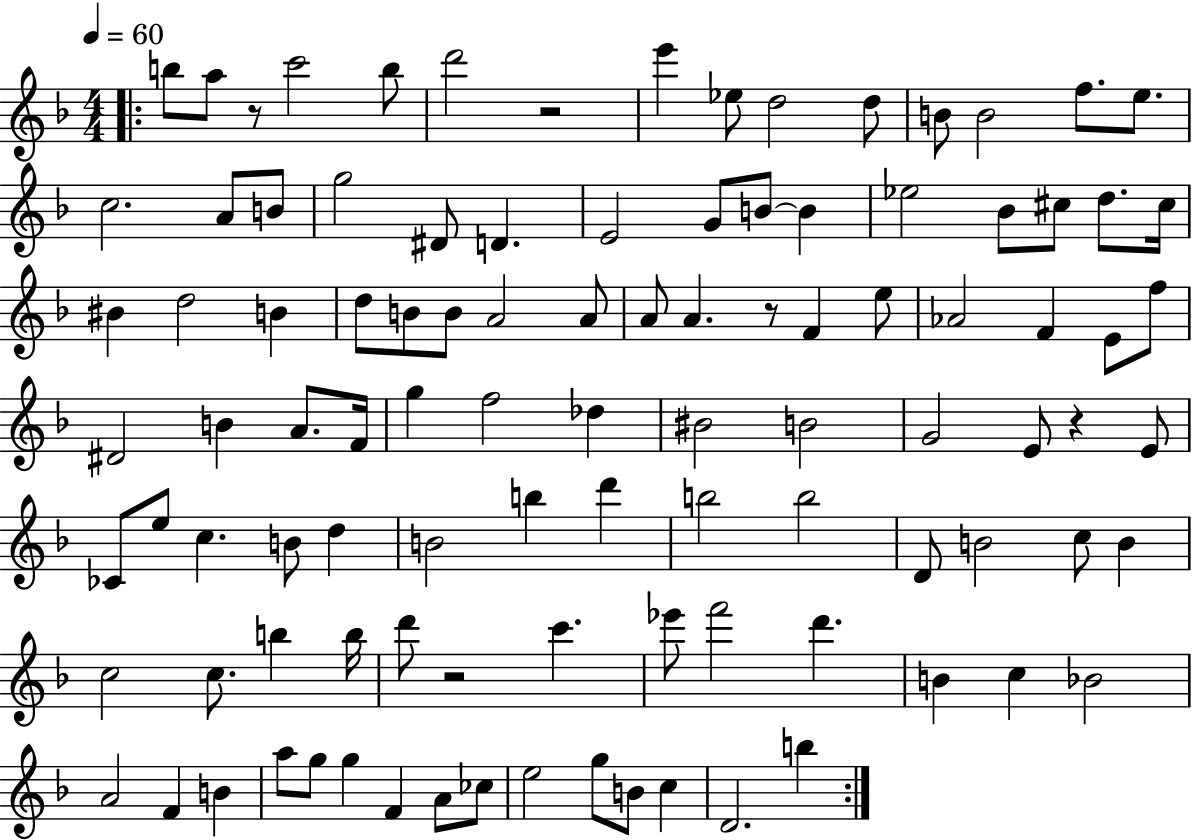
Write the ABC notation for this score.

X:1
T:
M:4/4
L:1/8
Q:1/4=60
K:F
|: =b a z c'4 =b | d'4 z4 | e'2 _e d4 d | =B =B4 f3/2 e3/2 |
c6 A =B | g4 ^D =D3 | E4 G =B- =B2 | _e4 B ^c d3/2 ^c/2 |
^B2 d4 =B2 | d =B =B A4 A | A A3 z F2 e | _A4 F2 E f |
^D4 =B2 A3/2 F/2 | g2 f4 _d2 | ^B4 =B4 | G4 E z2 E |
_C e =c3 =B d2 | =B4 =b2 d'2 | =b4 =b4 | D =B4 c =B2 |
c4 c3/2 =b2 =b/2 | d' z4 c'3 | _e' f'4 d'3 | =B2 c2 _B4 |
A4 F2 =B2 | a g g2 F2 A _c | e4 g =B c2 | D6 =b2 :|